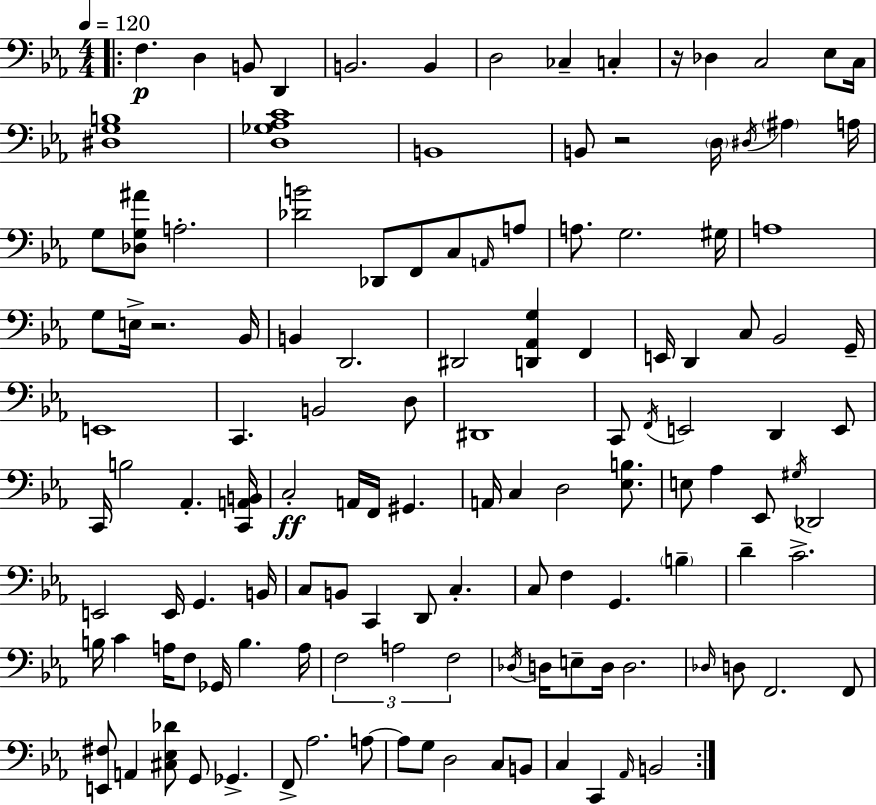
X:1
T:
M:4/4
L:1/8
Q:1/4=120
K:Cm clef=bass
|: !p!F,3 D,2 =B,, D,,2 | =B,,6 =B,,2 | D,4 !tenuto!_C,2 .=C,2 | z/2 _D,2 C,4 E, C,/2 |
[^D,G,=B,]8 | [D,_G,A,C]8 | =B,,8 | =B,, z4 D,/2 {/^D,/2} ^A,2 =A,/2 |
G, [_D,G,^A] .=A,6 | [_D=B]4 _D,, F,, C, {=A,,/2} =A, | =A,3/2 G,6 ^G,/2 | =A,8 |
G, !accent!=E,/2 z6 B,,/2 | =B,,2 D,,6 | ^D,,4 [=D,,A,,G,]2 F,,2 | =E,,/2 D,,2 C, B,,4 !tenuto!G,,/2 |
=E,,8 | C,,3 =B,,4 D, | ^D,,8 | C,, {/F,,/2} =E,,4 D,,2 =E,, |
C,,/2 =B,4 .A,,3 [C,,=A,,=B,,]/2 | !ff!.C,4 =A,,/2 F,,/2 ^G,,3 | =A,,/2 C,2 D,4 [E,=B,]3/2 | =E, A,2 _E,, {/^G,/2} _D,,4 |
=E,,4 =E,,/2 G,,3 =B,,/2 | C, =B,, C,,2 D,, .C,3 | C, F,2 G,,3 !tenuto!=B,2 | !tenuto!D2 !accent!C6 |
=B,/2 C2 =A,/2 F, _G,,/2 =B,3 =A,/2 | (3F,4 =A,4 F,4 | {/_D,/2} =D,/2 !tenuto!=E, =D,/2 =D,6 | {_D,/2} =D, F,,6 F,, |
[=E,,^F,] =A,,2 [^C,_E,_D] G,, !accent!_G,,3 | !accent!F,, A,6 =A,- | =A, G, D,4 C, =B,, | C,2 C,,2 {A,,/2} =B,,4 :|